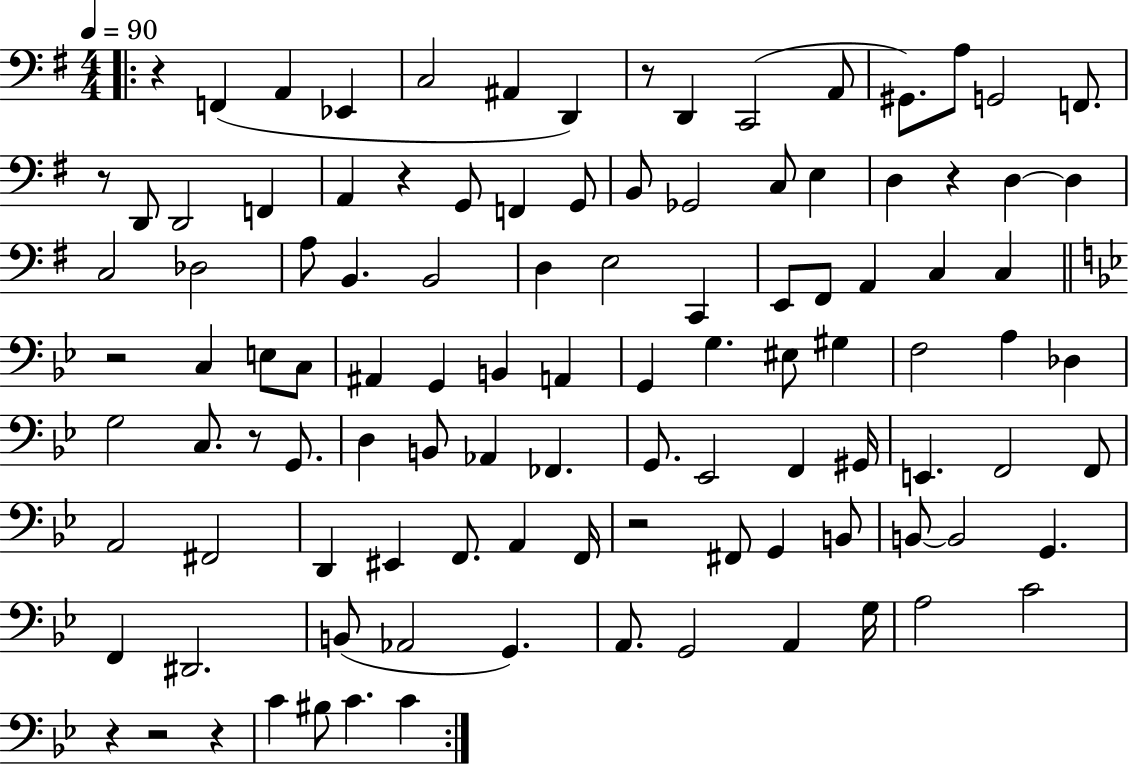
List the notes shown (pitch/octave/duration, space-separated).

R/q F2/q A2/q Eb2/q C3/h A#2/q D2/q R/e D2/q C2/h A2/e G#2/e. A3/e G2/h F2/e. R/e D2/e D2/h F2/q A2/q R/q G2/e F2/q G2/e B2/e Gb2/h C3/e E3/q D3/q R/q D3/q D3/q C3/h Db3/h A3/e B2/q. B2/h D3/q E3/h C2/q E2/e F#2/e A2/q C3/q C3/q R/h C3/q E3/e C3/e A#2/q G2/q B2/q A2/q G2/q G3/q. E#3/e G#3/q F3/h A3/q Db3/q G3/h C3/e. R/e G2/e. D3/q B2/e Ab2/q Fb2/q. G2/e. Eb2/h F2/q G#2/s E2/q. F2/h F2/e A2/h F#2/h D2/q E#2/q F2/e. A2/q F2/s R/h F#2/e G2/q B2/e B2/e B2/h G2/q. F2/q D#2/h. B2/e Ab2/h G2/q. A2/e. G2/h A2/q G3/s A3/h C4/h R/q R/h R/q C4/q B#3/e C4/q. C4/q